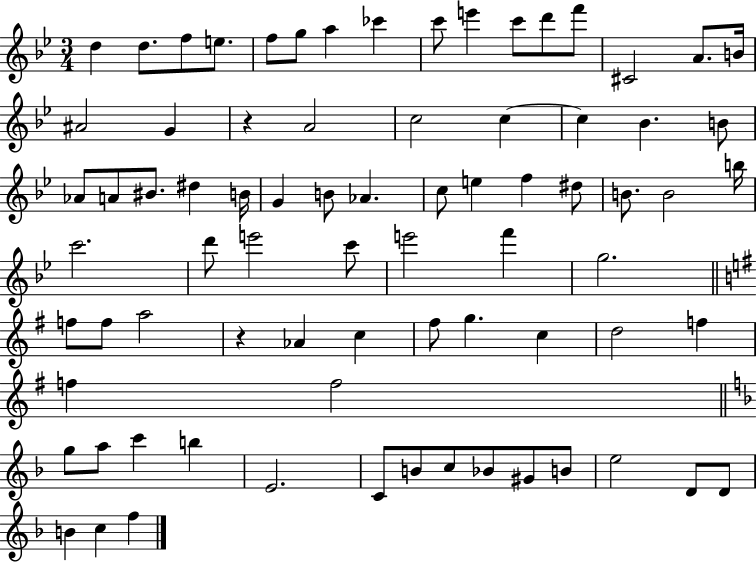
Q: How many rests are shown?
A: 2